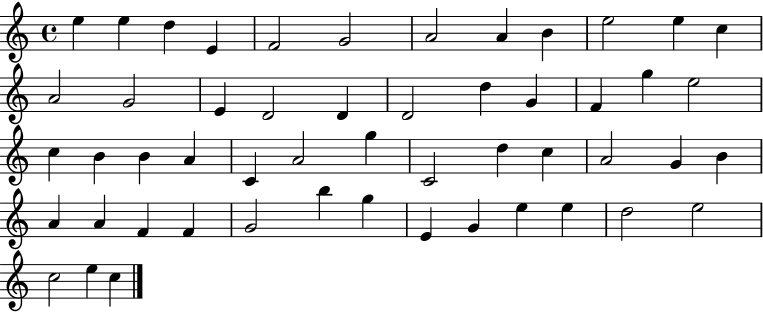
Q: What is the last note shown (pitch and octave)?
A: C5